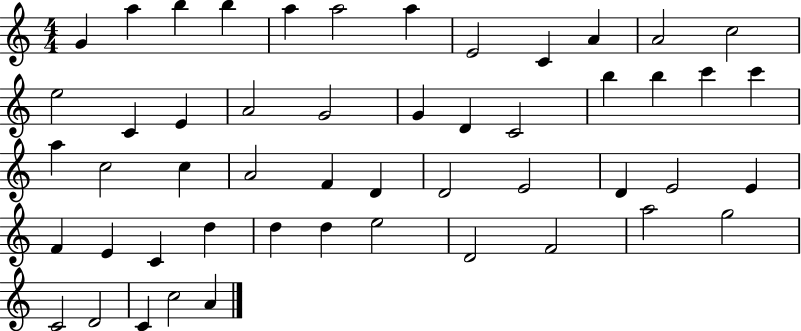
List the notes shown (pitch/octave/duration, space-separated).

G4/q A5/q B5/q B5/q A5/q A5/h A5/q E4/h C4/q A4/q A4/h C5/h E5/h C4/q E4/q A4/h G4/h G4/q D4/q C4/h B5/q B5/q C6/q C6/q A5/q C5/h C5/q A4/h F4/q D4/q D4/h E4/h D4/q E4/h E4/q F4/q E4/q C4/q D5/q D5/q D5/q E5/h D4/h F4/h A5/h G5/h C4/h D4/h C4/q C5/h A4/q